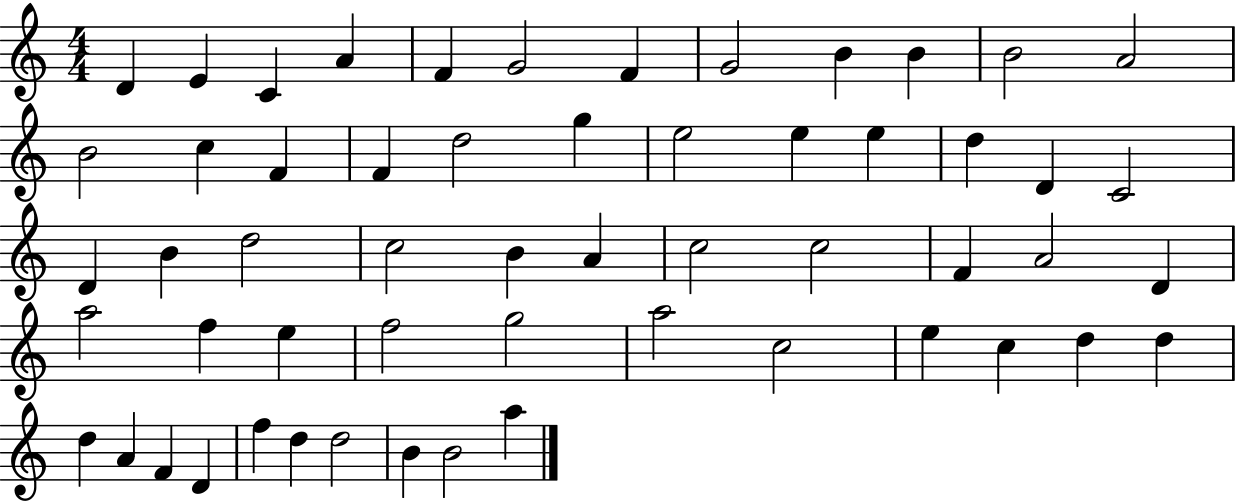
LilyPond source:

{
  \clef treble
  \numericTimeSignature
  \time 4/4
  \key c \major
  d'4 e'4 c'4 a'4 | f'4 g'2 f'4 | g'2 b'4 b'4 | b'2 a'2 | \break b'2 c''4 f'4 | f'4 d''2 g''4 | e''2 e''4 e''4 | d''4 d'4 c'2 | \break d'4 b'4 d''2 | c''2 b'4 a'4 | c''2 c''2 | f'4 a'2 d'4 | \break a''2 f''4 e''4 | f''2 g''2 | a''2 c''2 | e''4 c''4 d''4 d''4 | \break d''4 a'4 f'4 d'4 | f''4 d''4 d''2 | b'4 b'2 a''4 | \bar "|."
}